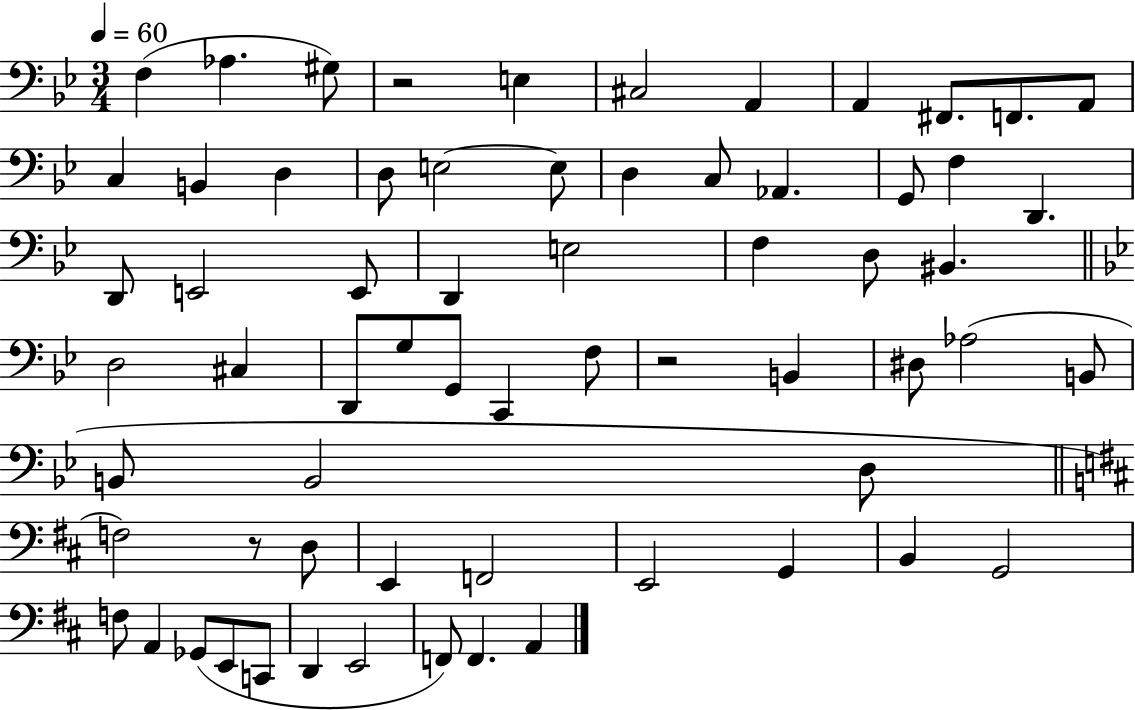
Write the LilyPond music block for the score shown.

{
  \clef bass
  \numericTimeSignature
  \time 3/4
  \key bes \major
  \tempo 4 = 60
  f4( aes4. gis8) | r2 e4 | cis2 a,4 | a,4 fis,8. f,8. a,8 | \break c4 b,4 d4 | d8 e2~ e8 | d4 c8 aes,4. | g,8 f4 d,4. | \break d,8 e,2 e,8 | d,4 e2 | f4 d8 bis,4. | \bar "||" \break \key bes \major d2 cis4 | d,8 g8 g,8 c,4 f8 | r2 b,4 | dis8 aes2( b,8 | \break b,8 b,2 d8 | \bar "||" \break \key b \minor f2) r8 d8 | e,4 f,2 | e,2 g,4 | b,4 g,2 | \break f8 a,4 ges,8( e,8 c,8 | d,4 e,2 | f,8) f,4. a,4 | \bar "|."
}